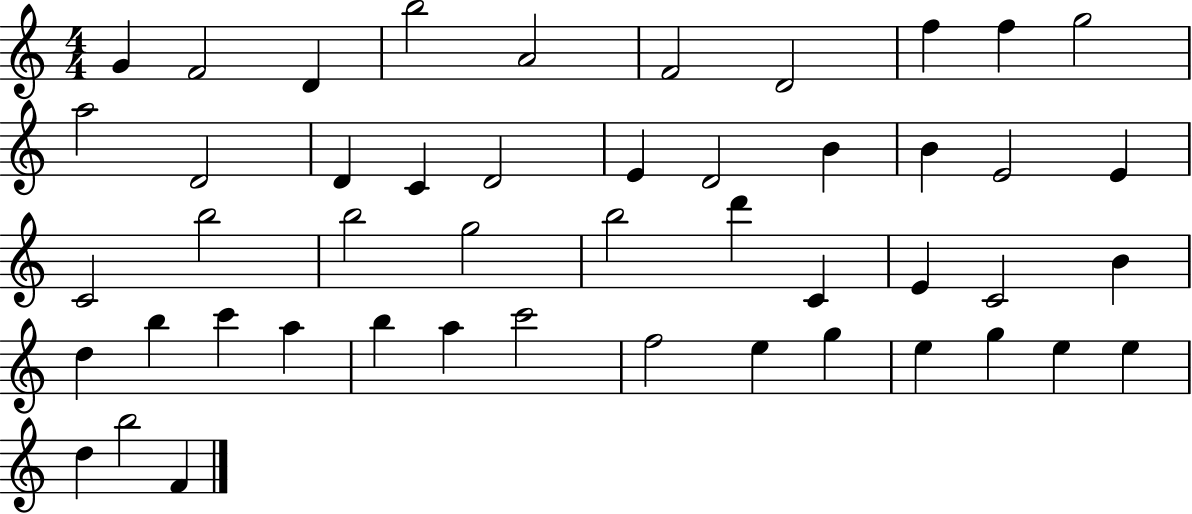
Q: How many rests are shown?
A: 0